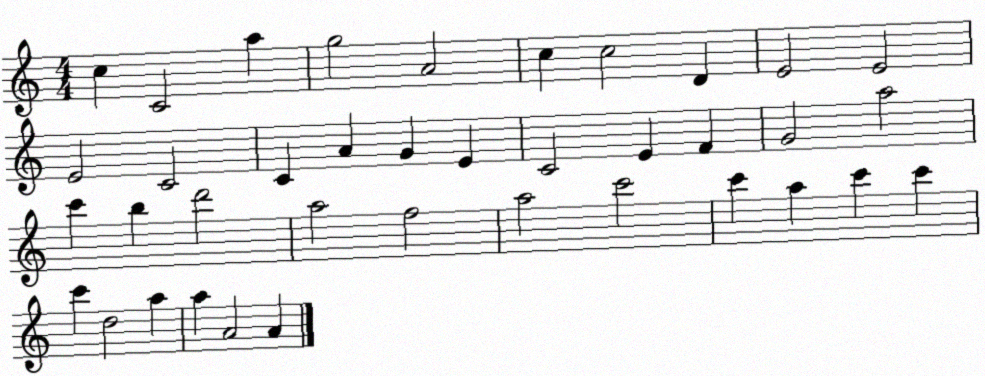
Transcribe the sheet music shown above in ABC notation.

X:1
T:
M:4/4
L:1/8
K:C
c2 C4 a2 | g4 A4 | c2 c4 D2 | E4 E4 |
E4 C4 | C2 A2 G2 E2 | C4 E2 F2 | G4 a4 |
c'2 b2 d'4 | a4 f4 | a4 c'4 | c'2 a2 c'2 c'2 |
c'2 d4 a2 | a2 A4 A2 |]